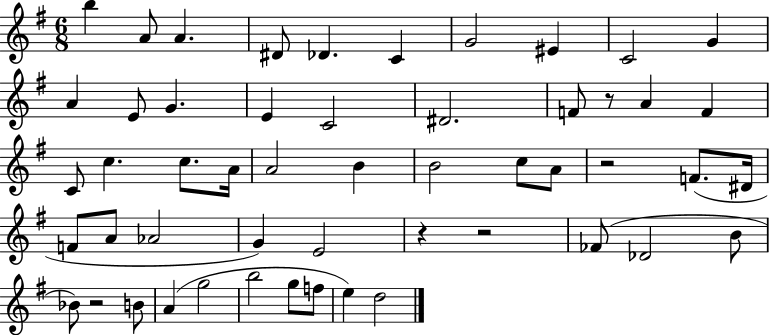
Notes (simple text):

B5/q A4/e A4/q. D#4/e Db4/q. C4/q G4/h E#4/q C4/h G4/q A4/q E4/e G4/q. E4/q C4/h D#4/h. F4/e R/e A4/q F4/q C4/e C5/q. C5/e. A4/s A4/h B4/q B4/h C5/e A4/e R/h F4/e. D#4/s F4/e A4/e Ab4/h G4/q E4/h R/q R/h Fb4/e Db4/h B4/e Bb4/e R/h B4/e A4/q G5/h B5/h G5/e F5/e E5/q D5/h